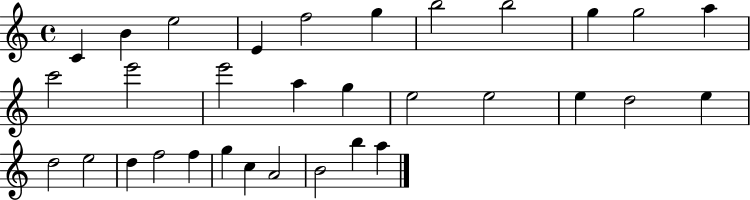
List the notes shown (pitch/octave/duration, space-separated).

C4/q B4/q E5/h E4/q F5/h G5/q B5/h B5/h G5/q G5/h A5/q C6/h E6/h E6/h A5/q G5/q E5/h E5/h E5/q D5/h E5/q D5/h E5/h D5/q F5/h F5/q G5/q C5/q A4/h B4/h B5/q A5/q